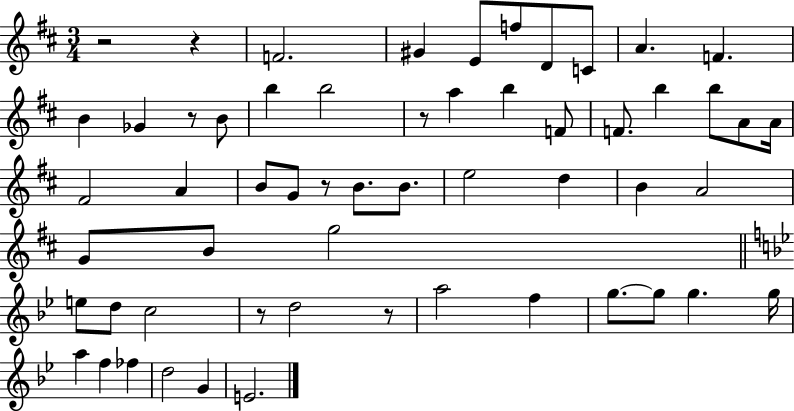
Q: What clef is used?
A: treble